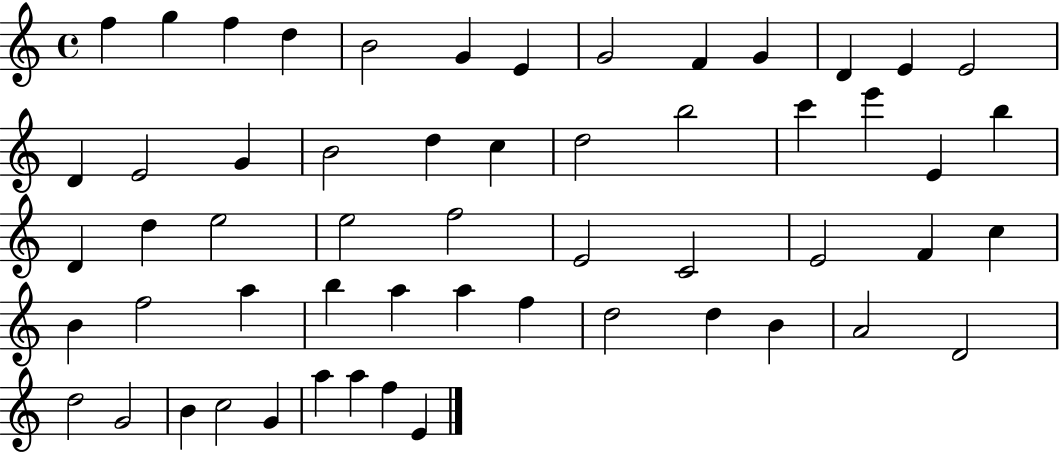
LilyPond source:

{
  \clef treble
  \time 4/4
  \defaultTimeSignature
  \key c \major
  f''4 g''4 f''4 d''4 | b'2 g'4 e'4 | g'2 f'4 g'4 | d'4 e'4 e'2 | \break d'4 e'2 g'4 | b'2 d''4 c''4 | d''2 b''2 | c'''4 e'''4 e'4 b''4 | \break d'4 d''4 e''2 | e''2 f''2 | e'2 c'2 | e'2 f'4 c''4 | \break b'4 f''2 a''4 | b''4 a''4 a''4 f''4 | d''2 d''4 b'4 | a'2 d'2 | \break d''2 g'2 | b'4 c''2 g'4 | a''4 a''4 f''4 e'4 | \bar "|."
}